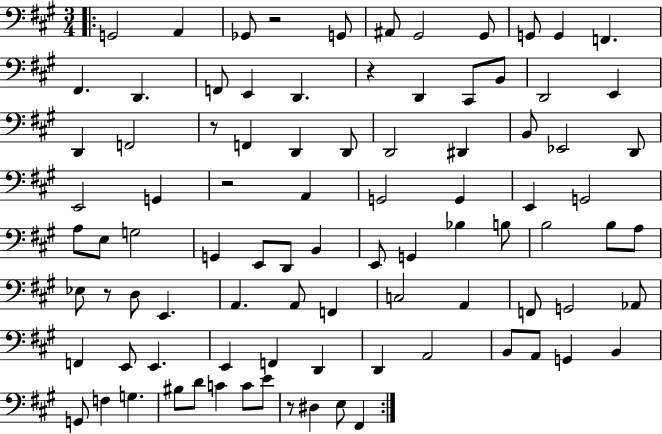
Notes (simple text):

G2/h A2/q Gb2/e R/h G2/e A#2/e G#2/h G#2/e G2/e G2/q F2/q. F#2/q. D2/q. F2/e E2/q D2/q. R/q D2/q C#2/e B2/e D2/h E2/q D2/q F2/h R/e F2/q D2/q D2/e D2/h D#2/q B2/e Eb2/h D2/e E2/h G2/q R/h A2/q G2/h G2/q E2/q G2/h A3/e E3/e G3/h G2/q E2/e D2/e B2/q E2/e G2/q Bb3/q B3/e B3/h B3/e A3/e Eb3/e R/e D3/e E2/q. A2/q. A2/e F2/q C3/h A2/q F2/e G2/h Ab2/e F2/q E2/e E2/q. E2/q F2/q D2/q D2/q A2/h B2/e A2/e G2/q B2/q G2/e F3/q G3/q. B#3/e D4/e C4/q C4/e E4/e R/e D#3/q E3/e F#2/q